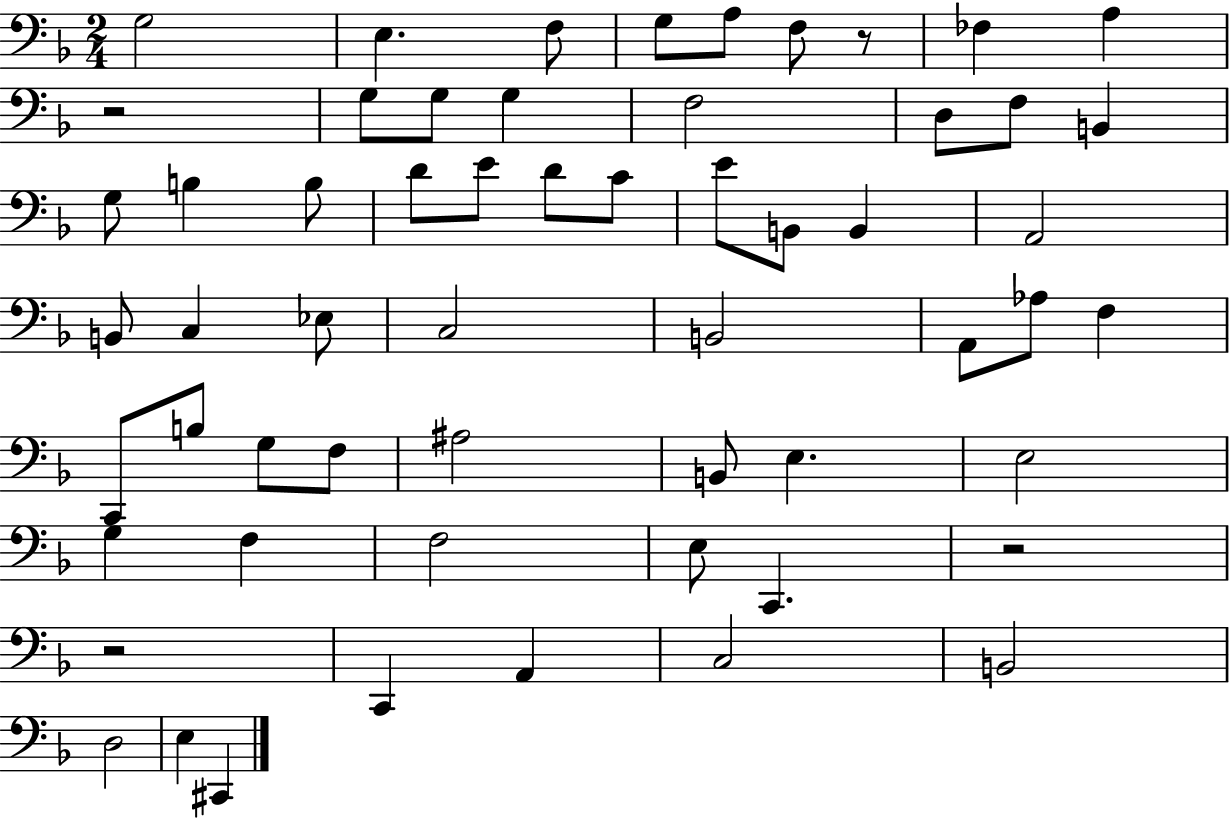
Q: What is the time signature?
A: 2/4